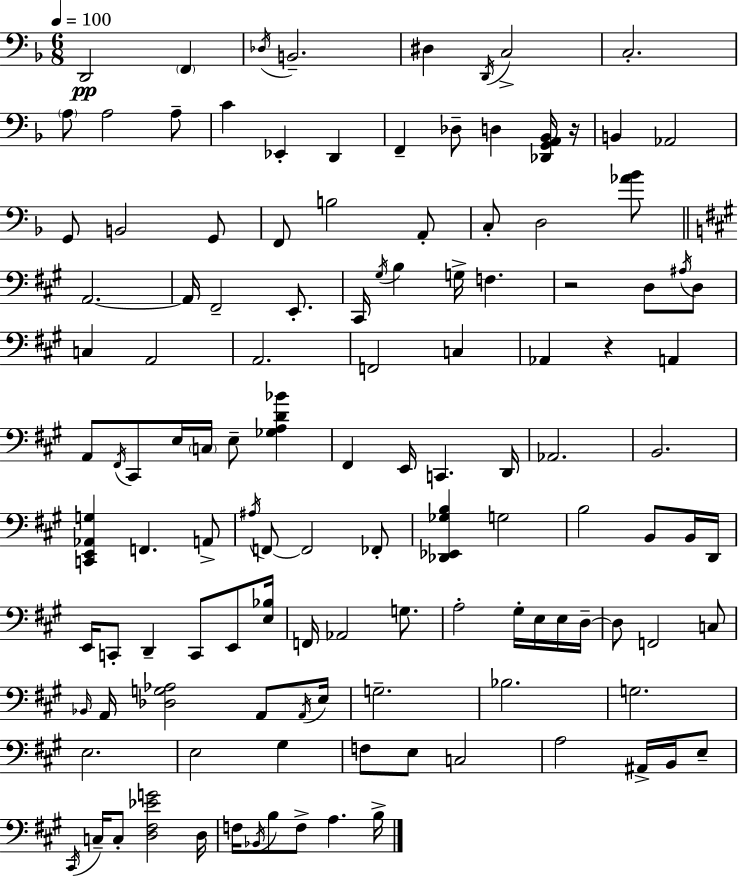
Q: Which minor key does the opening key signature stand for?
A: D minor